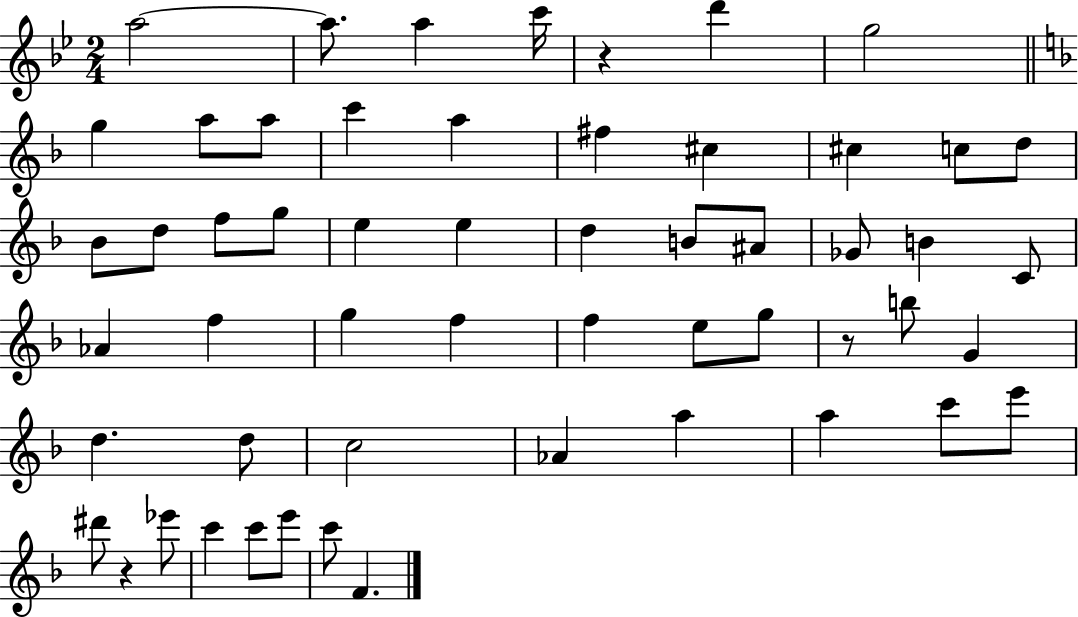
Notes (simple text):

A5/h A5/e. A5/q C6/s R/q D6/q G5/h G5/q A5/e A5/e C6/q A5/q F#5/q C#5/q C#5/q C5/e D5/e Bb4/e D5/e F5/e G5/e E5/q E5/q D5/q B4/e A#4/e Gb4/e B4/q C4/e Ab4/q F5/q G5/q F5/q F5/q E5/e G5/e R/e B5/e G4/q D5/q. D5/e C5/h Ab4/q A5/q A5/q C6/e E6/e D#6/e R/q Eb6/e C6/q C6/e E6/e C6/e F4/q.